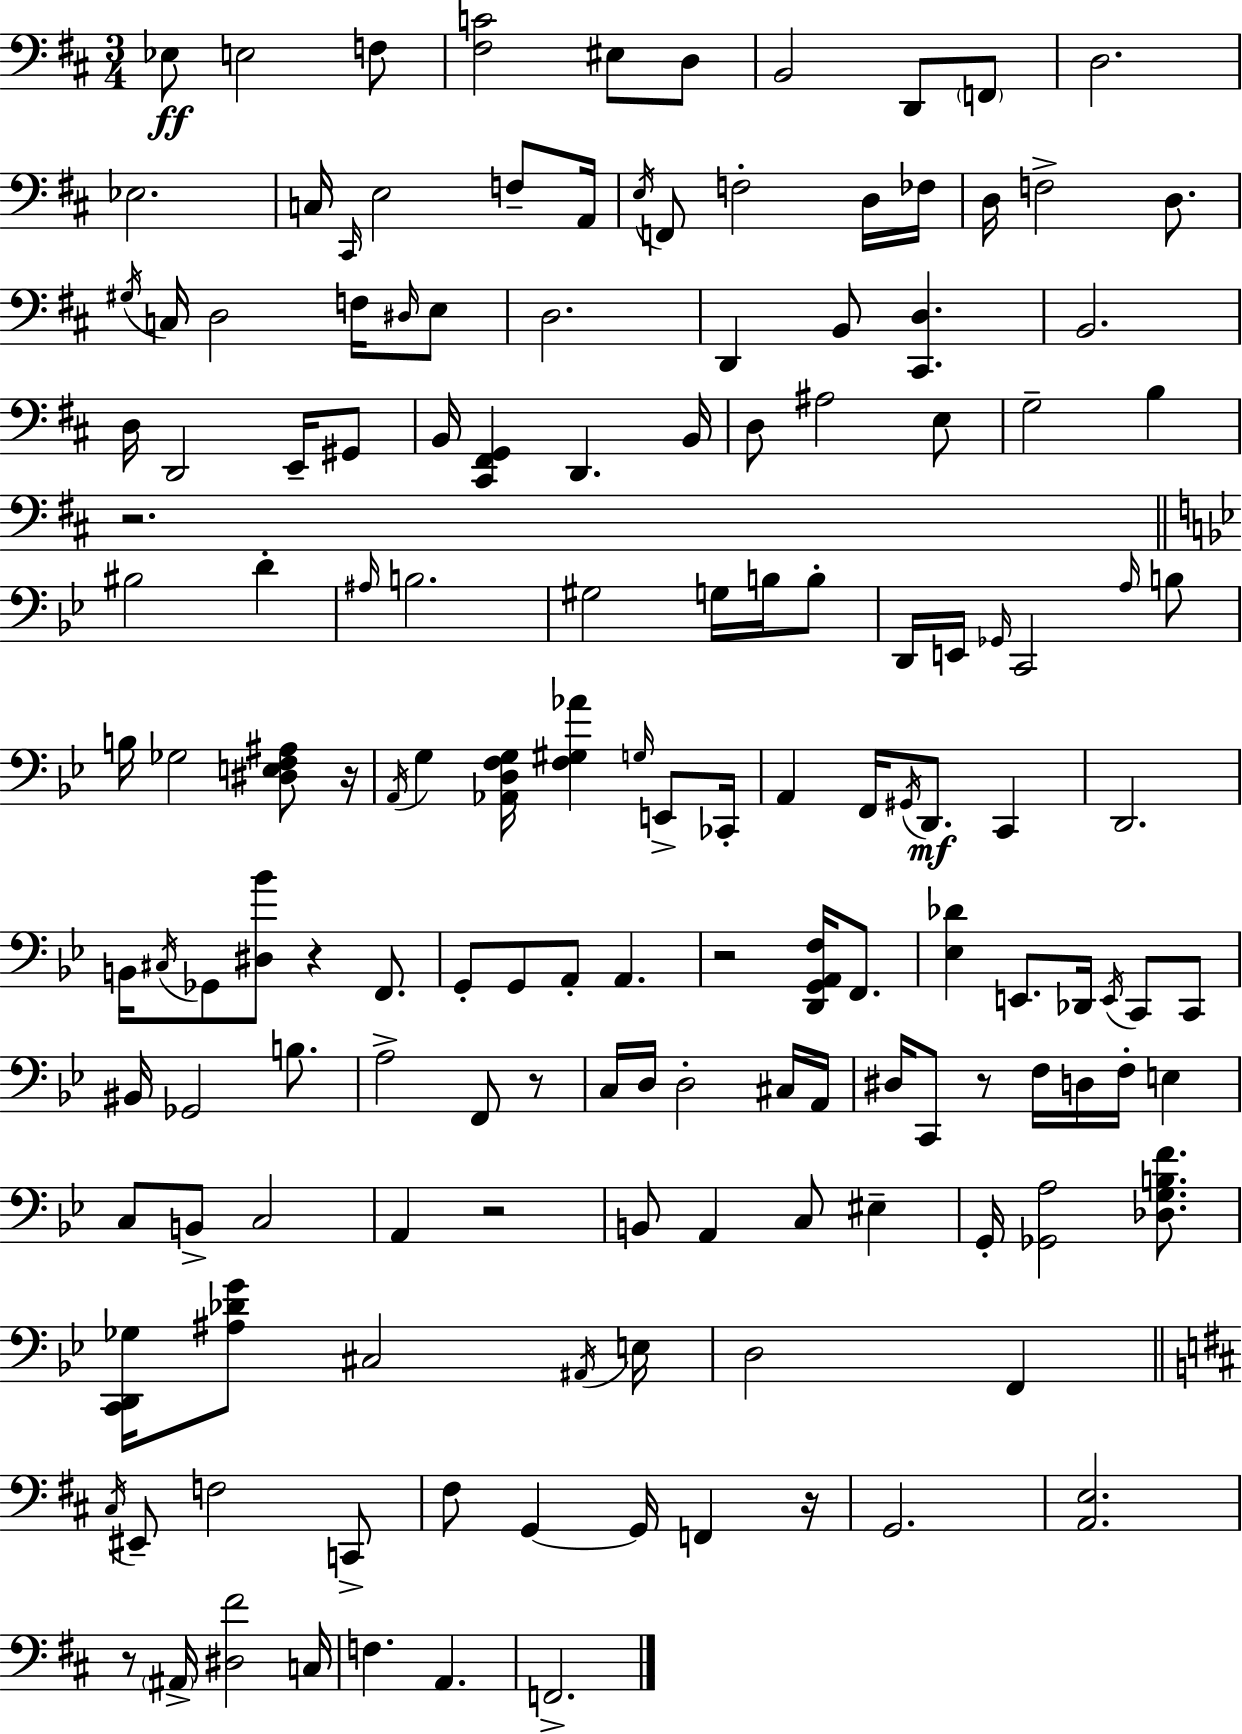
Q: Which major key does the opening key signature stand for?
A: D major